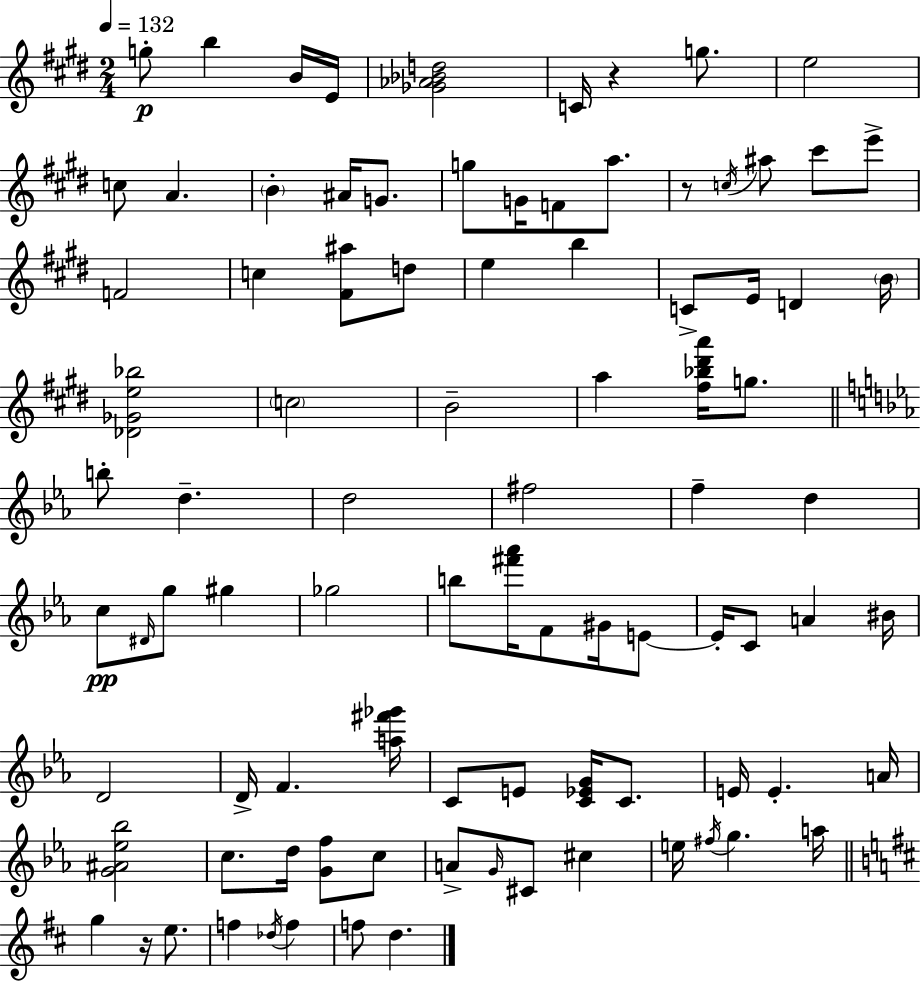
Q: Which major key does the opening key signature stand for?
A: E major